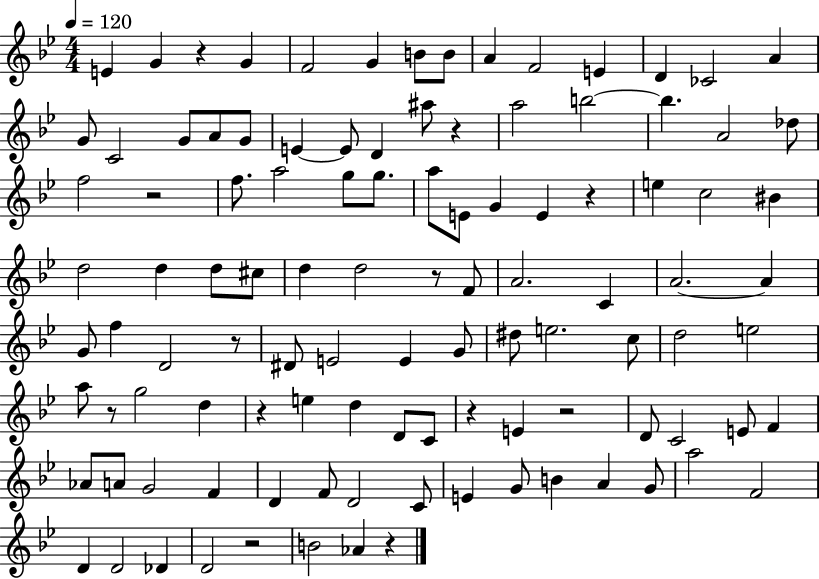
E4/q G4/q R/q G4/q F4/h G4/q B4/e B4/e A4/q F4/h E4/q D4/q Cb4/h A4/q G4/e C4/h G4/e A4/e G4/e E4/q E4/e D4/q A#5/e R/q A5/h B5/h B5/q. A4/h Db5/e F5/h R/h F5/e. A5/h G5/e G5/e. A5/e E4/e G4/q E4/q R/q E5/q C5/h B#4/q D5/h D5/q D5/e C#5/e D5/q D5/h R/e F4/e A4/h. C4/q A4/h. A4/q G4/e F5/q D4/h R/e D#4/e E4/h E4/q G4/e D#5/e E5/h. C5/e D5/h E5/h A5/e R/e G5/h D5/q R/q E5/q D5/q D4/e C4/e R/q E4/q R/h D4/e C4/h E4/e F4/q Ab4/e A4/e G4/h F4/q D4/q F4/e D4/h C4/e E4/q G4/e B4/q A4/q G4/e A5/h F4/h D4/q D4/h Db4/q D4/h R/h B4/h Ab4/q R/q